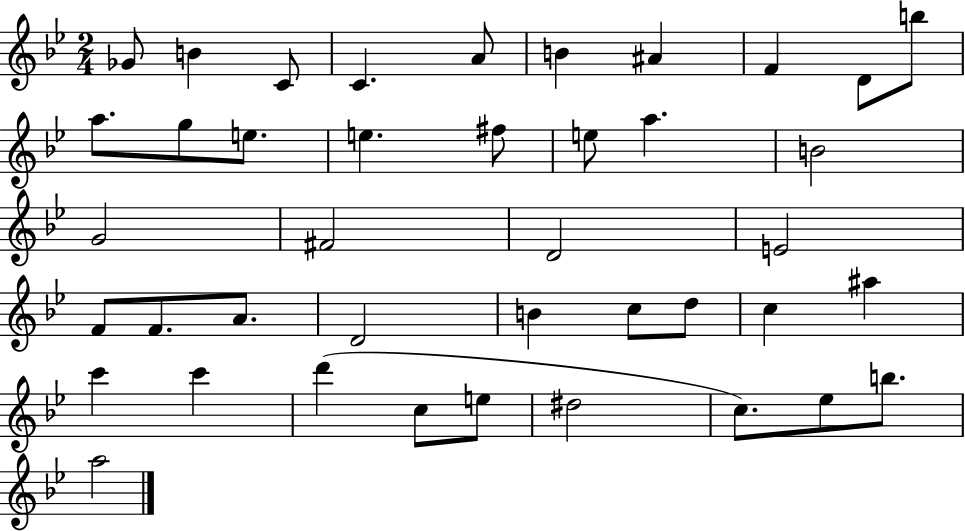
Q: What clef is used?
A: treble